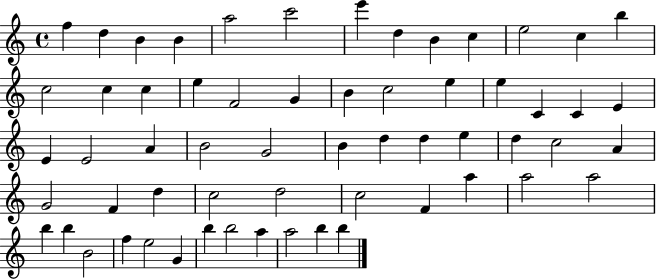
X:1
T:
M:C
L:1/8
K:C
f2 d2 B2 B2 | a4 c'4 | e'2 d2 B2 c2 | e4 c2 b2 |
c4 c2 c2 | e2 F4 G2 | B2 c4 e2 | e2 C2 C2 E2 |
E2 E4 A2 | B4 G4 | B2 d2 d2 e2 | d2 c4 A2 |
G4 F2 d2 | c4 d4 | c4 F2 a2 | a4 a4 |
b2 b2 B4 | f2 e4 G2 | b2 b4 a2 | a4 b2 b2 |]